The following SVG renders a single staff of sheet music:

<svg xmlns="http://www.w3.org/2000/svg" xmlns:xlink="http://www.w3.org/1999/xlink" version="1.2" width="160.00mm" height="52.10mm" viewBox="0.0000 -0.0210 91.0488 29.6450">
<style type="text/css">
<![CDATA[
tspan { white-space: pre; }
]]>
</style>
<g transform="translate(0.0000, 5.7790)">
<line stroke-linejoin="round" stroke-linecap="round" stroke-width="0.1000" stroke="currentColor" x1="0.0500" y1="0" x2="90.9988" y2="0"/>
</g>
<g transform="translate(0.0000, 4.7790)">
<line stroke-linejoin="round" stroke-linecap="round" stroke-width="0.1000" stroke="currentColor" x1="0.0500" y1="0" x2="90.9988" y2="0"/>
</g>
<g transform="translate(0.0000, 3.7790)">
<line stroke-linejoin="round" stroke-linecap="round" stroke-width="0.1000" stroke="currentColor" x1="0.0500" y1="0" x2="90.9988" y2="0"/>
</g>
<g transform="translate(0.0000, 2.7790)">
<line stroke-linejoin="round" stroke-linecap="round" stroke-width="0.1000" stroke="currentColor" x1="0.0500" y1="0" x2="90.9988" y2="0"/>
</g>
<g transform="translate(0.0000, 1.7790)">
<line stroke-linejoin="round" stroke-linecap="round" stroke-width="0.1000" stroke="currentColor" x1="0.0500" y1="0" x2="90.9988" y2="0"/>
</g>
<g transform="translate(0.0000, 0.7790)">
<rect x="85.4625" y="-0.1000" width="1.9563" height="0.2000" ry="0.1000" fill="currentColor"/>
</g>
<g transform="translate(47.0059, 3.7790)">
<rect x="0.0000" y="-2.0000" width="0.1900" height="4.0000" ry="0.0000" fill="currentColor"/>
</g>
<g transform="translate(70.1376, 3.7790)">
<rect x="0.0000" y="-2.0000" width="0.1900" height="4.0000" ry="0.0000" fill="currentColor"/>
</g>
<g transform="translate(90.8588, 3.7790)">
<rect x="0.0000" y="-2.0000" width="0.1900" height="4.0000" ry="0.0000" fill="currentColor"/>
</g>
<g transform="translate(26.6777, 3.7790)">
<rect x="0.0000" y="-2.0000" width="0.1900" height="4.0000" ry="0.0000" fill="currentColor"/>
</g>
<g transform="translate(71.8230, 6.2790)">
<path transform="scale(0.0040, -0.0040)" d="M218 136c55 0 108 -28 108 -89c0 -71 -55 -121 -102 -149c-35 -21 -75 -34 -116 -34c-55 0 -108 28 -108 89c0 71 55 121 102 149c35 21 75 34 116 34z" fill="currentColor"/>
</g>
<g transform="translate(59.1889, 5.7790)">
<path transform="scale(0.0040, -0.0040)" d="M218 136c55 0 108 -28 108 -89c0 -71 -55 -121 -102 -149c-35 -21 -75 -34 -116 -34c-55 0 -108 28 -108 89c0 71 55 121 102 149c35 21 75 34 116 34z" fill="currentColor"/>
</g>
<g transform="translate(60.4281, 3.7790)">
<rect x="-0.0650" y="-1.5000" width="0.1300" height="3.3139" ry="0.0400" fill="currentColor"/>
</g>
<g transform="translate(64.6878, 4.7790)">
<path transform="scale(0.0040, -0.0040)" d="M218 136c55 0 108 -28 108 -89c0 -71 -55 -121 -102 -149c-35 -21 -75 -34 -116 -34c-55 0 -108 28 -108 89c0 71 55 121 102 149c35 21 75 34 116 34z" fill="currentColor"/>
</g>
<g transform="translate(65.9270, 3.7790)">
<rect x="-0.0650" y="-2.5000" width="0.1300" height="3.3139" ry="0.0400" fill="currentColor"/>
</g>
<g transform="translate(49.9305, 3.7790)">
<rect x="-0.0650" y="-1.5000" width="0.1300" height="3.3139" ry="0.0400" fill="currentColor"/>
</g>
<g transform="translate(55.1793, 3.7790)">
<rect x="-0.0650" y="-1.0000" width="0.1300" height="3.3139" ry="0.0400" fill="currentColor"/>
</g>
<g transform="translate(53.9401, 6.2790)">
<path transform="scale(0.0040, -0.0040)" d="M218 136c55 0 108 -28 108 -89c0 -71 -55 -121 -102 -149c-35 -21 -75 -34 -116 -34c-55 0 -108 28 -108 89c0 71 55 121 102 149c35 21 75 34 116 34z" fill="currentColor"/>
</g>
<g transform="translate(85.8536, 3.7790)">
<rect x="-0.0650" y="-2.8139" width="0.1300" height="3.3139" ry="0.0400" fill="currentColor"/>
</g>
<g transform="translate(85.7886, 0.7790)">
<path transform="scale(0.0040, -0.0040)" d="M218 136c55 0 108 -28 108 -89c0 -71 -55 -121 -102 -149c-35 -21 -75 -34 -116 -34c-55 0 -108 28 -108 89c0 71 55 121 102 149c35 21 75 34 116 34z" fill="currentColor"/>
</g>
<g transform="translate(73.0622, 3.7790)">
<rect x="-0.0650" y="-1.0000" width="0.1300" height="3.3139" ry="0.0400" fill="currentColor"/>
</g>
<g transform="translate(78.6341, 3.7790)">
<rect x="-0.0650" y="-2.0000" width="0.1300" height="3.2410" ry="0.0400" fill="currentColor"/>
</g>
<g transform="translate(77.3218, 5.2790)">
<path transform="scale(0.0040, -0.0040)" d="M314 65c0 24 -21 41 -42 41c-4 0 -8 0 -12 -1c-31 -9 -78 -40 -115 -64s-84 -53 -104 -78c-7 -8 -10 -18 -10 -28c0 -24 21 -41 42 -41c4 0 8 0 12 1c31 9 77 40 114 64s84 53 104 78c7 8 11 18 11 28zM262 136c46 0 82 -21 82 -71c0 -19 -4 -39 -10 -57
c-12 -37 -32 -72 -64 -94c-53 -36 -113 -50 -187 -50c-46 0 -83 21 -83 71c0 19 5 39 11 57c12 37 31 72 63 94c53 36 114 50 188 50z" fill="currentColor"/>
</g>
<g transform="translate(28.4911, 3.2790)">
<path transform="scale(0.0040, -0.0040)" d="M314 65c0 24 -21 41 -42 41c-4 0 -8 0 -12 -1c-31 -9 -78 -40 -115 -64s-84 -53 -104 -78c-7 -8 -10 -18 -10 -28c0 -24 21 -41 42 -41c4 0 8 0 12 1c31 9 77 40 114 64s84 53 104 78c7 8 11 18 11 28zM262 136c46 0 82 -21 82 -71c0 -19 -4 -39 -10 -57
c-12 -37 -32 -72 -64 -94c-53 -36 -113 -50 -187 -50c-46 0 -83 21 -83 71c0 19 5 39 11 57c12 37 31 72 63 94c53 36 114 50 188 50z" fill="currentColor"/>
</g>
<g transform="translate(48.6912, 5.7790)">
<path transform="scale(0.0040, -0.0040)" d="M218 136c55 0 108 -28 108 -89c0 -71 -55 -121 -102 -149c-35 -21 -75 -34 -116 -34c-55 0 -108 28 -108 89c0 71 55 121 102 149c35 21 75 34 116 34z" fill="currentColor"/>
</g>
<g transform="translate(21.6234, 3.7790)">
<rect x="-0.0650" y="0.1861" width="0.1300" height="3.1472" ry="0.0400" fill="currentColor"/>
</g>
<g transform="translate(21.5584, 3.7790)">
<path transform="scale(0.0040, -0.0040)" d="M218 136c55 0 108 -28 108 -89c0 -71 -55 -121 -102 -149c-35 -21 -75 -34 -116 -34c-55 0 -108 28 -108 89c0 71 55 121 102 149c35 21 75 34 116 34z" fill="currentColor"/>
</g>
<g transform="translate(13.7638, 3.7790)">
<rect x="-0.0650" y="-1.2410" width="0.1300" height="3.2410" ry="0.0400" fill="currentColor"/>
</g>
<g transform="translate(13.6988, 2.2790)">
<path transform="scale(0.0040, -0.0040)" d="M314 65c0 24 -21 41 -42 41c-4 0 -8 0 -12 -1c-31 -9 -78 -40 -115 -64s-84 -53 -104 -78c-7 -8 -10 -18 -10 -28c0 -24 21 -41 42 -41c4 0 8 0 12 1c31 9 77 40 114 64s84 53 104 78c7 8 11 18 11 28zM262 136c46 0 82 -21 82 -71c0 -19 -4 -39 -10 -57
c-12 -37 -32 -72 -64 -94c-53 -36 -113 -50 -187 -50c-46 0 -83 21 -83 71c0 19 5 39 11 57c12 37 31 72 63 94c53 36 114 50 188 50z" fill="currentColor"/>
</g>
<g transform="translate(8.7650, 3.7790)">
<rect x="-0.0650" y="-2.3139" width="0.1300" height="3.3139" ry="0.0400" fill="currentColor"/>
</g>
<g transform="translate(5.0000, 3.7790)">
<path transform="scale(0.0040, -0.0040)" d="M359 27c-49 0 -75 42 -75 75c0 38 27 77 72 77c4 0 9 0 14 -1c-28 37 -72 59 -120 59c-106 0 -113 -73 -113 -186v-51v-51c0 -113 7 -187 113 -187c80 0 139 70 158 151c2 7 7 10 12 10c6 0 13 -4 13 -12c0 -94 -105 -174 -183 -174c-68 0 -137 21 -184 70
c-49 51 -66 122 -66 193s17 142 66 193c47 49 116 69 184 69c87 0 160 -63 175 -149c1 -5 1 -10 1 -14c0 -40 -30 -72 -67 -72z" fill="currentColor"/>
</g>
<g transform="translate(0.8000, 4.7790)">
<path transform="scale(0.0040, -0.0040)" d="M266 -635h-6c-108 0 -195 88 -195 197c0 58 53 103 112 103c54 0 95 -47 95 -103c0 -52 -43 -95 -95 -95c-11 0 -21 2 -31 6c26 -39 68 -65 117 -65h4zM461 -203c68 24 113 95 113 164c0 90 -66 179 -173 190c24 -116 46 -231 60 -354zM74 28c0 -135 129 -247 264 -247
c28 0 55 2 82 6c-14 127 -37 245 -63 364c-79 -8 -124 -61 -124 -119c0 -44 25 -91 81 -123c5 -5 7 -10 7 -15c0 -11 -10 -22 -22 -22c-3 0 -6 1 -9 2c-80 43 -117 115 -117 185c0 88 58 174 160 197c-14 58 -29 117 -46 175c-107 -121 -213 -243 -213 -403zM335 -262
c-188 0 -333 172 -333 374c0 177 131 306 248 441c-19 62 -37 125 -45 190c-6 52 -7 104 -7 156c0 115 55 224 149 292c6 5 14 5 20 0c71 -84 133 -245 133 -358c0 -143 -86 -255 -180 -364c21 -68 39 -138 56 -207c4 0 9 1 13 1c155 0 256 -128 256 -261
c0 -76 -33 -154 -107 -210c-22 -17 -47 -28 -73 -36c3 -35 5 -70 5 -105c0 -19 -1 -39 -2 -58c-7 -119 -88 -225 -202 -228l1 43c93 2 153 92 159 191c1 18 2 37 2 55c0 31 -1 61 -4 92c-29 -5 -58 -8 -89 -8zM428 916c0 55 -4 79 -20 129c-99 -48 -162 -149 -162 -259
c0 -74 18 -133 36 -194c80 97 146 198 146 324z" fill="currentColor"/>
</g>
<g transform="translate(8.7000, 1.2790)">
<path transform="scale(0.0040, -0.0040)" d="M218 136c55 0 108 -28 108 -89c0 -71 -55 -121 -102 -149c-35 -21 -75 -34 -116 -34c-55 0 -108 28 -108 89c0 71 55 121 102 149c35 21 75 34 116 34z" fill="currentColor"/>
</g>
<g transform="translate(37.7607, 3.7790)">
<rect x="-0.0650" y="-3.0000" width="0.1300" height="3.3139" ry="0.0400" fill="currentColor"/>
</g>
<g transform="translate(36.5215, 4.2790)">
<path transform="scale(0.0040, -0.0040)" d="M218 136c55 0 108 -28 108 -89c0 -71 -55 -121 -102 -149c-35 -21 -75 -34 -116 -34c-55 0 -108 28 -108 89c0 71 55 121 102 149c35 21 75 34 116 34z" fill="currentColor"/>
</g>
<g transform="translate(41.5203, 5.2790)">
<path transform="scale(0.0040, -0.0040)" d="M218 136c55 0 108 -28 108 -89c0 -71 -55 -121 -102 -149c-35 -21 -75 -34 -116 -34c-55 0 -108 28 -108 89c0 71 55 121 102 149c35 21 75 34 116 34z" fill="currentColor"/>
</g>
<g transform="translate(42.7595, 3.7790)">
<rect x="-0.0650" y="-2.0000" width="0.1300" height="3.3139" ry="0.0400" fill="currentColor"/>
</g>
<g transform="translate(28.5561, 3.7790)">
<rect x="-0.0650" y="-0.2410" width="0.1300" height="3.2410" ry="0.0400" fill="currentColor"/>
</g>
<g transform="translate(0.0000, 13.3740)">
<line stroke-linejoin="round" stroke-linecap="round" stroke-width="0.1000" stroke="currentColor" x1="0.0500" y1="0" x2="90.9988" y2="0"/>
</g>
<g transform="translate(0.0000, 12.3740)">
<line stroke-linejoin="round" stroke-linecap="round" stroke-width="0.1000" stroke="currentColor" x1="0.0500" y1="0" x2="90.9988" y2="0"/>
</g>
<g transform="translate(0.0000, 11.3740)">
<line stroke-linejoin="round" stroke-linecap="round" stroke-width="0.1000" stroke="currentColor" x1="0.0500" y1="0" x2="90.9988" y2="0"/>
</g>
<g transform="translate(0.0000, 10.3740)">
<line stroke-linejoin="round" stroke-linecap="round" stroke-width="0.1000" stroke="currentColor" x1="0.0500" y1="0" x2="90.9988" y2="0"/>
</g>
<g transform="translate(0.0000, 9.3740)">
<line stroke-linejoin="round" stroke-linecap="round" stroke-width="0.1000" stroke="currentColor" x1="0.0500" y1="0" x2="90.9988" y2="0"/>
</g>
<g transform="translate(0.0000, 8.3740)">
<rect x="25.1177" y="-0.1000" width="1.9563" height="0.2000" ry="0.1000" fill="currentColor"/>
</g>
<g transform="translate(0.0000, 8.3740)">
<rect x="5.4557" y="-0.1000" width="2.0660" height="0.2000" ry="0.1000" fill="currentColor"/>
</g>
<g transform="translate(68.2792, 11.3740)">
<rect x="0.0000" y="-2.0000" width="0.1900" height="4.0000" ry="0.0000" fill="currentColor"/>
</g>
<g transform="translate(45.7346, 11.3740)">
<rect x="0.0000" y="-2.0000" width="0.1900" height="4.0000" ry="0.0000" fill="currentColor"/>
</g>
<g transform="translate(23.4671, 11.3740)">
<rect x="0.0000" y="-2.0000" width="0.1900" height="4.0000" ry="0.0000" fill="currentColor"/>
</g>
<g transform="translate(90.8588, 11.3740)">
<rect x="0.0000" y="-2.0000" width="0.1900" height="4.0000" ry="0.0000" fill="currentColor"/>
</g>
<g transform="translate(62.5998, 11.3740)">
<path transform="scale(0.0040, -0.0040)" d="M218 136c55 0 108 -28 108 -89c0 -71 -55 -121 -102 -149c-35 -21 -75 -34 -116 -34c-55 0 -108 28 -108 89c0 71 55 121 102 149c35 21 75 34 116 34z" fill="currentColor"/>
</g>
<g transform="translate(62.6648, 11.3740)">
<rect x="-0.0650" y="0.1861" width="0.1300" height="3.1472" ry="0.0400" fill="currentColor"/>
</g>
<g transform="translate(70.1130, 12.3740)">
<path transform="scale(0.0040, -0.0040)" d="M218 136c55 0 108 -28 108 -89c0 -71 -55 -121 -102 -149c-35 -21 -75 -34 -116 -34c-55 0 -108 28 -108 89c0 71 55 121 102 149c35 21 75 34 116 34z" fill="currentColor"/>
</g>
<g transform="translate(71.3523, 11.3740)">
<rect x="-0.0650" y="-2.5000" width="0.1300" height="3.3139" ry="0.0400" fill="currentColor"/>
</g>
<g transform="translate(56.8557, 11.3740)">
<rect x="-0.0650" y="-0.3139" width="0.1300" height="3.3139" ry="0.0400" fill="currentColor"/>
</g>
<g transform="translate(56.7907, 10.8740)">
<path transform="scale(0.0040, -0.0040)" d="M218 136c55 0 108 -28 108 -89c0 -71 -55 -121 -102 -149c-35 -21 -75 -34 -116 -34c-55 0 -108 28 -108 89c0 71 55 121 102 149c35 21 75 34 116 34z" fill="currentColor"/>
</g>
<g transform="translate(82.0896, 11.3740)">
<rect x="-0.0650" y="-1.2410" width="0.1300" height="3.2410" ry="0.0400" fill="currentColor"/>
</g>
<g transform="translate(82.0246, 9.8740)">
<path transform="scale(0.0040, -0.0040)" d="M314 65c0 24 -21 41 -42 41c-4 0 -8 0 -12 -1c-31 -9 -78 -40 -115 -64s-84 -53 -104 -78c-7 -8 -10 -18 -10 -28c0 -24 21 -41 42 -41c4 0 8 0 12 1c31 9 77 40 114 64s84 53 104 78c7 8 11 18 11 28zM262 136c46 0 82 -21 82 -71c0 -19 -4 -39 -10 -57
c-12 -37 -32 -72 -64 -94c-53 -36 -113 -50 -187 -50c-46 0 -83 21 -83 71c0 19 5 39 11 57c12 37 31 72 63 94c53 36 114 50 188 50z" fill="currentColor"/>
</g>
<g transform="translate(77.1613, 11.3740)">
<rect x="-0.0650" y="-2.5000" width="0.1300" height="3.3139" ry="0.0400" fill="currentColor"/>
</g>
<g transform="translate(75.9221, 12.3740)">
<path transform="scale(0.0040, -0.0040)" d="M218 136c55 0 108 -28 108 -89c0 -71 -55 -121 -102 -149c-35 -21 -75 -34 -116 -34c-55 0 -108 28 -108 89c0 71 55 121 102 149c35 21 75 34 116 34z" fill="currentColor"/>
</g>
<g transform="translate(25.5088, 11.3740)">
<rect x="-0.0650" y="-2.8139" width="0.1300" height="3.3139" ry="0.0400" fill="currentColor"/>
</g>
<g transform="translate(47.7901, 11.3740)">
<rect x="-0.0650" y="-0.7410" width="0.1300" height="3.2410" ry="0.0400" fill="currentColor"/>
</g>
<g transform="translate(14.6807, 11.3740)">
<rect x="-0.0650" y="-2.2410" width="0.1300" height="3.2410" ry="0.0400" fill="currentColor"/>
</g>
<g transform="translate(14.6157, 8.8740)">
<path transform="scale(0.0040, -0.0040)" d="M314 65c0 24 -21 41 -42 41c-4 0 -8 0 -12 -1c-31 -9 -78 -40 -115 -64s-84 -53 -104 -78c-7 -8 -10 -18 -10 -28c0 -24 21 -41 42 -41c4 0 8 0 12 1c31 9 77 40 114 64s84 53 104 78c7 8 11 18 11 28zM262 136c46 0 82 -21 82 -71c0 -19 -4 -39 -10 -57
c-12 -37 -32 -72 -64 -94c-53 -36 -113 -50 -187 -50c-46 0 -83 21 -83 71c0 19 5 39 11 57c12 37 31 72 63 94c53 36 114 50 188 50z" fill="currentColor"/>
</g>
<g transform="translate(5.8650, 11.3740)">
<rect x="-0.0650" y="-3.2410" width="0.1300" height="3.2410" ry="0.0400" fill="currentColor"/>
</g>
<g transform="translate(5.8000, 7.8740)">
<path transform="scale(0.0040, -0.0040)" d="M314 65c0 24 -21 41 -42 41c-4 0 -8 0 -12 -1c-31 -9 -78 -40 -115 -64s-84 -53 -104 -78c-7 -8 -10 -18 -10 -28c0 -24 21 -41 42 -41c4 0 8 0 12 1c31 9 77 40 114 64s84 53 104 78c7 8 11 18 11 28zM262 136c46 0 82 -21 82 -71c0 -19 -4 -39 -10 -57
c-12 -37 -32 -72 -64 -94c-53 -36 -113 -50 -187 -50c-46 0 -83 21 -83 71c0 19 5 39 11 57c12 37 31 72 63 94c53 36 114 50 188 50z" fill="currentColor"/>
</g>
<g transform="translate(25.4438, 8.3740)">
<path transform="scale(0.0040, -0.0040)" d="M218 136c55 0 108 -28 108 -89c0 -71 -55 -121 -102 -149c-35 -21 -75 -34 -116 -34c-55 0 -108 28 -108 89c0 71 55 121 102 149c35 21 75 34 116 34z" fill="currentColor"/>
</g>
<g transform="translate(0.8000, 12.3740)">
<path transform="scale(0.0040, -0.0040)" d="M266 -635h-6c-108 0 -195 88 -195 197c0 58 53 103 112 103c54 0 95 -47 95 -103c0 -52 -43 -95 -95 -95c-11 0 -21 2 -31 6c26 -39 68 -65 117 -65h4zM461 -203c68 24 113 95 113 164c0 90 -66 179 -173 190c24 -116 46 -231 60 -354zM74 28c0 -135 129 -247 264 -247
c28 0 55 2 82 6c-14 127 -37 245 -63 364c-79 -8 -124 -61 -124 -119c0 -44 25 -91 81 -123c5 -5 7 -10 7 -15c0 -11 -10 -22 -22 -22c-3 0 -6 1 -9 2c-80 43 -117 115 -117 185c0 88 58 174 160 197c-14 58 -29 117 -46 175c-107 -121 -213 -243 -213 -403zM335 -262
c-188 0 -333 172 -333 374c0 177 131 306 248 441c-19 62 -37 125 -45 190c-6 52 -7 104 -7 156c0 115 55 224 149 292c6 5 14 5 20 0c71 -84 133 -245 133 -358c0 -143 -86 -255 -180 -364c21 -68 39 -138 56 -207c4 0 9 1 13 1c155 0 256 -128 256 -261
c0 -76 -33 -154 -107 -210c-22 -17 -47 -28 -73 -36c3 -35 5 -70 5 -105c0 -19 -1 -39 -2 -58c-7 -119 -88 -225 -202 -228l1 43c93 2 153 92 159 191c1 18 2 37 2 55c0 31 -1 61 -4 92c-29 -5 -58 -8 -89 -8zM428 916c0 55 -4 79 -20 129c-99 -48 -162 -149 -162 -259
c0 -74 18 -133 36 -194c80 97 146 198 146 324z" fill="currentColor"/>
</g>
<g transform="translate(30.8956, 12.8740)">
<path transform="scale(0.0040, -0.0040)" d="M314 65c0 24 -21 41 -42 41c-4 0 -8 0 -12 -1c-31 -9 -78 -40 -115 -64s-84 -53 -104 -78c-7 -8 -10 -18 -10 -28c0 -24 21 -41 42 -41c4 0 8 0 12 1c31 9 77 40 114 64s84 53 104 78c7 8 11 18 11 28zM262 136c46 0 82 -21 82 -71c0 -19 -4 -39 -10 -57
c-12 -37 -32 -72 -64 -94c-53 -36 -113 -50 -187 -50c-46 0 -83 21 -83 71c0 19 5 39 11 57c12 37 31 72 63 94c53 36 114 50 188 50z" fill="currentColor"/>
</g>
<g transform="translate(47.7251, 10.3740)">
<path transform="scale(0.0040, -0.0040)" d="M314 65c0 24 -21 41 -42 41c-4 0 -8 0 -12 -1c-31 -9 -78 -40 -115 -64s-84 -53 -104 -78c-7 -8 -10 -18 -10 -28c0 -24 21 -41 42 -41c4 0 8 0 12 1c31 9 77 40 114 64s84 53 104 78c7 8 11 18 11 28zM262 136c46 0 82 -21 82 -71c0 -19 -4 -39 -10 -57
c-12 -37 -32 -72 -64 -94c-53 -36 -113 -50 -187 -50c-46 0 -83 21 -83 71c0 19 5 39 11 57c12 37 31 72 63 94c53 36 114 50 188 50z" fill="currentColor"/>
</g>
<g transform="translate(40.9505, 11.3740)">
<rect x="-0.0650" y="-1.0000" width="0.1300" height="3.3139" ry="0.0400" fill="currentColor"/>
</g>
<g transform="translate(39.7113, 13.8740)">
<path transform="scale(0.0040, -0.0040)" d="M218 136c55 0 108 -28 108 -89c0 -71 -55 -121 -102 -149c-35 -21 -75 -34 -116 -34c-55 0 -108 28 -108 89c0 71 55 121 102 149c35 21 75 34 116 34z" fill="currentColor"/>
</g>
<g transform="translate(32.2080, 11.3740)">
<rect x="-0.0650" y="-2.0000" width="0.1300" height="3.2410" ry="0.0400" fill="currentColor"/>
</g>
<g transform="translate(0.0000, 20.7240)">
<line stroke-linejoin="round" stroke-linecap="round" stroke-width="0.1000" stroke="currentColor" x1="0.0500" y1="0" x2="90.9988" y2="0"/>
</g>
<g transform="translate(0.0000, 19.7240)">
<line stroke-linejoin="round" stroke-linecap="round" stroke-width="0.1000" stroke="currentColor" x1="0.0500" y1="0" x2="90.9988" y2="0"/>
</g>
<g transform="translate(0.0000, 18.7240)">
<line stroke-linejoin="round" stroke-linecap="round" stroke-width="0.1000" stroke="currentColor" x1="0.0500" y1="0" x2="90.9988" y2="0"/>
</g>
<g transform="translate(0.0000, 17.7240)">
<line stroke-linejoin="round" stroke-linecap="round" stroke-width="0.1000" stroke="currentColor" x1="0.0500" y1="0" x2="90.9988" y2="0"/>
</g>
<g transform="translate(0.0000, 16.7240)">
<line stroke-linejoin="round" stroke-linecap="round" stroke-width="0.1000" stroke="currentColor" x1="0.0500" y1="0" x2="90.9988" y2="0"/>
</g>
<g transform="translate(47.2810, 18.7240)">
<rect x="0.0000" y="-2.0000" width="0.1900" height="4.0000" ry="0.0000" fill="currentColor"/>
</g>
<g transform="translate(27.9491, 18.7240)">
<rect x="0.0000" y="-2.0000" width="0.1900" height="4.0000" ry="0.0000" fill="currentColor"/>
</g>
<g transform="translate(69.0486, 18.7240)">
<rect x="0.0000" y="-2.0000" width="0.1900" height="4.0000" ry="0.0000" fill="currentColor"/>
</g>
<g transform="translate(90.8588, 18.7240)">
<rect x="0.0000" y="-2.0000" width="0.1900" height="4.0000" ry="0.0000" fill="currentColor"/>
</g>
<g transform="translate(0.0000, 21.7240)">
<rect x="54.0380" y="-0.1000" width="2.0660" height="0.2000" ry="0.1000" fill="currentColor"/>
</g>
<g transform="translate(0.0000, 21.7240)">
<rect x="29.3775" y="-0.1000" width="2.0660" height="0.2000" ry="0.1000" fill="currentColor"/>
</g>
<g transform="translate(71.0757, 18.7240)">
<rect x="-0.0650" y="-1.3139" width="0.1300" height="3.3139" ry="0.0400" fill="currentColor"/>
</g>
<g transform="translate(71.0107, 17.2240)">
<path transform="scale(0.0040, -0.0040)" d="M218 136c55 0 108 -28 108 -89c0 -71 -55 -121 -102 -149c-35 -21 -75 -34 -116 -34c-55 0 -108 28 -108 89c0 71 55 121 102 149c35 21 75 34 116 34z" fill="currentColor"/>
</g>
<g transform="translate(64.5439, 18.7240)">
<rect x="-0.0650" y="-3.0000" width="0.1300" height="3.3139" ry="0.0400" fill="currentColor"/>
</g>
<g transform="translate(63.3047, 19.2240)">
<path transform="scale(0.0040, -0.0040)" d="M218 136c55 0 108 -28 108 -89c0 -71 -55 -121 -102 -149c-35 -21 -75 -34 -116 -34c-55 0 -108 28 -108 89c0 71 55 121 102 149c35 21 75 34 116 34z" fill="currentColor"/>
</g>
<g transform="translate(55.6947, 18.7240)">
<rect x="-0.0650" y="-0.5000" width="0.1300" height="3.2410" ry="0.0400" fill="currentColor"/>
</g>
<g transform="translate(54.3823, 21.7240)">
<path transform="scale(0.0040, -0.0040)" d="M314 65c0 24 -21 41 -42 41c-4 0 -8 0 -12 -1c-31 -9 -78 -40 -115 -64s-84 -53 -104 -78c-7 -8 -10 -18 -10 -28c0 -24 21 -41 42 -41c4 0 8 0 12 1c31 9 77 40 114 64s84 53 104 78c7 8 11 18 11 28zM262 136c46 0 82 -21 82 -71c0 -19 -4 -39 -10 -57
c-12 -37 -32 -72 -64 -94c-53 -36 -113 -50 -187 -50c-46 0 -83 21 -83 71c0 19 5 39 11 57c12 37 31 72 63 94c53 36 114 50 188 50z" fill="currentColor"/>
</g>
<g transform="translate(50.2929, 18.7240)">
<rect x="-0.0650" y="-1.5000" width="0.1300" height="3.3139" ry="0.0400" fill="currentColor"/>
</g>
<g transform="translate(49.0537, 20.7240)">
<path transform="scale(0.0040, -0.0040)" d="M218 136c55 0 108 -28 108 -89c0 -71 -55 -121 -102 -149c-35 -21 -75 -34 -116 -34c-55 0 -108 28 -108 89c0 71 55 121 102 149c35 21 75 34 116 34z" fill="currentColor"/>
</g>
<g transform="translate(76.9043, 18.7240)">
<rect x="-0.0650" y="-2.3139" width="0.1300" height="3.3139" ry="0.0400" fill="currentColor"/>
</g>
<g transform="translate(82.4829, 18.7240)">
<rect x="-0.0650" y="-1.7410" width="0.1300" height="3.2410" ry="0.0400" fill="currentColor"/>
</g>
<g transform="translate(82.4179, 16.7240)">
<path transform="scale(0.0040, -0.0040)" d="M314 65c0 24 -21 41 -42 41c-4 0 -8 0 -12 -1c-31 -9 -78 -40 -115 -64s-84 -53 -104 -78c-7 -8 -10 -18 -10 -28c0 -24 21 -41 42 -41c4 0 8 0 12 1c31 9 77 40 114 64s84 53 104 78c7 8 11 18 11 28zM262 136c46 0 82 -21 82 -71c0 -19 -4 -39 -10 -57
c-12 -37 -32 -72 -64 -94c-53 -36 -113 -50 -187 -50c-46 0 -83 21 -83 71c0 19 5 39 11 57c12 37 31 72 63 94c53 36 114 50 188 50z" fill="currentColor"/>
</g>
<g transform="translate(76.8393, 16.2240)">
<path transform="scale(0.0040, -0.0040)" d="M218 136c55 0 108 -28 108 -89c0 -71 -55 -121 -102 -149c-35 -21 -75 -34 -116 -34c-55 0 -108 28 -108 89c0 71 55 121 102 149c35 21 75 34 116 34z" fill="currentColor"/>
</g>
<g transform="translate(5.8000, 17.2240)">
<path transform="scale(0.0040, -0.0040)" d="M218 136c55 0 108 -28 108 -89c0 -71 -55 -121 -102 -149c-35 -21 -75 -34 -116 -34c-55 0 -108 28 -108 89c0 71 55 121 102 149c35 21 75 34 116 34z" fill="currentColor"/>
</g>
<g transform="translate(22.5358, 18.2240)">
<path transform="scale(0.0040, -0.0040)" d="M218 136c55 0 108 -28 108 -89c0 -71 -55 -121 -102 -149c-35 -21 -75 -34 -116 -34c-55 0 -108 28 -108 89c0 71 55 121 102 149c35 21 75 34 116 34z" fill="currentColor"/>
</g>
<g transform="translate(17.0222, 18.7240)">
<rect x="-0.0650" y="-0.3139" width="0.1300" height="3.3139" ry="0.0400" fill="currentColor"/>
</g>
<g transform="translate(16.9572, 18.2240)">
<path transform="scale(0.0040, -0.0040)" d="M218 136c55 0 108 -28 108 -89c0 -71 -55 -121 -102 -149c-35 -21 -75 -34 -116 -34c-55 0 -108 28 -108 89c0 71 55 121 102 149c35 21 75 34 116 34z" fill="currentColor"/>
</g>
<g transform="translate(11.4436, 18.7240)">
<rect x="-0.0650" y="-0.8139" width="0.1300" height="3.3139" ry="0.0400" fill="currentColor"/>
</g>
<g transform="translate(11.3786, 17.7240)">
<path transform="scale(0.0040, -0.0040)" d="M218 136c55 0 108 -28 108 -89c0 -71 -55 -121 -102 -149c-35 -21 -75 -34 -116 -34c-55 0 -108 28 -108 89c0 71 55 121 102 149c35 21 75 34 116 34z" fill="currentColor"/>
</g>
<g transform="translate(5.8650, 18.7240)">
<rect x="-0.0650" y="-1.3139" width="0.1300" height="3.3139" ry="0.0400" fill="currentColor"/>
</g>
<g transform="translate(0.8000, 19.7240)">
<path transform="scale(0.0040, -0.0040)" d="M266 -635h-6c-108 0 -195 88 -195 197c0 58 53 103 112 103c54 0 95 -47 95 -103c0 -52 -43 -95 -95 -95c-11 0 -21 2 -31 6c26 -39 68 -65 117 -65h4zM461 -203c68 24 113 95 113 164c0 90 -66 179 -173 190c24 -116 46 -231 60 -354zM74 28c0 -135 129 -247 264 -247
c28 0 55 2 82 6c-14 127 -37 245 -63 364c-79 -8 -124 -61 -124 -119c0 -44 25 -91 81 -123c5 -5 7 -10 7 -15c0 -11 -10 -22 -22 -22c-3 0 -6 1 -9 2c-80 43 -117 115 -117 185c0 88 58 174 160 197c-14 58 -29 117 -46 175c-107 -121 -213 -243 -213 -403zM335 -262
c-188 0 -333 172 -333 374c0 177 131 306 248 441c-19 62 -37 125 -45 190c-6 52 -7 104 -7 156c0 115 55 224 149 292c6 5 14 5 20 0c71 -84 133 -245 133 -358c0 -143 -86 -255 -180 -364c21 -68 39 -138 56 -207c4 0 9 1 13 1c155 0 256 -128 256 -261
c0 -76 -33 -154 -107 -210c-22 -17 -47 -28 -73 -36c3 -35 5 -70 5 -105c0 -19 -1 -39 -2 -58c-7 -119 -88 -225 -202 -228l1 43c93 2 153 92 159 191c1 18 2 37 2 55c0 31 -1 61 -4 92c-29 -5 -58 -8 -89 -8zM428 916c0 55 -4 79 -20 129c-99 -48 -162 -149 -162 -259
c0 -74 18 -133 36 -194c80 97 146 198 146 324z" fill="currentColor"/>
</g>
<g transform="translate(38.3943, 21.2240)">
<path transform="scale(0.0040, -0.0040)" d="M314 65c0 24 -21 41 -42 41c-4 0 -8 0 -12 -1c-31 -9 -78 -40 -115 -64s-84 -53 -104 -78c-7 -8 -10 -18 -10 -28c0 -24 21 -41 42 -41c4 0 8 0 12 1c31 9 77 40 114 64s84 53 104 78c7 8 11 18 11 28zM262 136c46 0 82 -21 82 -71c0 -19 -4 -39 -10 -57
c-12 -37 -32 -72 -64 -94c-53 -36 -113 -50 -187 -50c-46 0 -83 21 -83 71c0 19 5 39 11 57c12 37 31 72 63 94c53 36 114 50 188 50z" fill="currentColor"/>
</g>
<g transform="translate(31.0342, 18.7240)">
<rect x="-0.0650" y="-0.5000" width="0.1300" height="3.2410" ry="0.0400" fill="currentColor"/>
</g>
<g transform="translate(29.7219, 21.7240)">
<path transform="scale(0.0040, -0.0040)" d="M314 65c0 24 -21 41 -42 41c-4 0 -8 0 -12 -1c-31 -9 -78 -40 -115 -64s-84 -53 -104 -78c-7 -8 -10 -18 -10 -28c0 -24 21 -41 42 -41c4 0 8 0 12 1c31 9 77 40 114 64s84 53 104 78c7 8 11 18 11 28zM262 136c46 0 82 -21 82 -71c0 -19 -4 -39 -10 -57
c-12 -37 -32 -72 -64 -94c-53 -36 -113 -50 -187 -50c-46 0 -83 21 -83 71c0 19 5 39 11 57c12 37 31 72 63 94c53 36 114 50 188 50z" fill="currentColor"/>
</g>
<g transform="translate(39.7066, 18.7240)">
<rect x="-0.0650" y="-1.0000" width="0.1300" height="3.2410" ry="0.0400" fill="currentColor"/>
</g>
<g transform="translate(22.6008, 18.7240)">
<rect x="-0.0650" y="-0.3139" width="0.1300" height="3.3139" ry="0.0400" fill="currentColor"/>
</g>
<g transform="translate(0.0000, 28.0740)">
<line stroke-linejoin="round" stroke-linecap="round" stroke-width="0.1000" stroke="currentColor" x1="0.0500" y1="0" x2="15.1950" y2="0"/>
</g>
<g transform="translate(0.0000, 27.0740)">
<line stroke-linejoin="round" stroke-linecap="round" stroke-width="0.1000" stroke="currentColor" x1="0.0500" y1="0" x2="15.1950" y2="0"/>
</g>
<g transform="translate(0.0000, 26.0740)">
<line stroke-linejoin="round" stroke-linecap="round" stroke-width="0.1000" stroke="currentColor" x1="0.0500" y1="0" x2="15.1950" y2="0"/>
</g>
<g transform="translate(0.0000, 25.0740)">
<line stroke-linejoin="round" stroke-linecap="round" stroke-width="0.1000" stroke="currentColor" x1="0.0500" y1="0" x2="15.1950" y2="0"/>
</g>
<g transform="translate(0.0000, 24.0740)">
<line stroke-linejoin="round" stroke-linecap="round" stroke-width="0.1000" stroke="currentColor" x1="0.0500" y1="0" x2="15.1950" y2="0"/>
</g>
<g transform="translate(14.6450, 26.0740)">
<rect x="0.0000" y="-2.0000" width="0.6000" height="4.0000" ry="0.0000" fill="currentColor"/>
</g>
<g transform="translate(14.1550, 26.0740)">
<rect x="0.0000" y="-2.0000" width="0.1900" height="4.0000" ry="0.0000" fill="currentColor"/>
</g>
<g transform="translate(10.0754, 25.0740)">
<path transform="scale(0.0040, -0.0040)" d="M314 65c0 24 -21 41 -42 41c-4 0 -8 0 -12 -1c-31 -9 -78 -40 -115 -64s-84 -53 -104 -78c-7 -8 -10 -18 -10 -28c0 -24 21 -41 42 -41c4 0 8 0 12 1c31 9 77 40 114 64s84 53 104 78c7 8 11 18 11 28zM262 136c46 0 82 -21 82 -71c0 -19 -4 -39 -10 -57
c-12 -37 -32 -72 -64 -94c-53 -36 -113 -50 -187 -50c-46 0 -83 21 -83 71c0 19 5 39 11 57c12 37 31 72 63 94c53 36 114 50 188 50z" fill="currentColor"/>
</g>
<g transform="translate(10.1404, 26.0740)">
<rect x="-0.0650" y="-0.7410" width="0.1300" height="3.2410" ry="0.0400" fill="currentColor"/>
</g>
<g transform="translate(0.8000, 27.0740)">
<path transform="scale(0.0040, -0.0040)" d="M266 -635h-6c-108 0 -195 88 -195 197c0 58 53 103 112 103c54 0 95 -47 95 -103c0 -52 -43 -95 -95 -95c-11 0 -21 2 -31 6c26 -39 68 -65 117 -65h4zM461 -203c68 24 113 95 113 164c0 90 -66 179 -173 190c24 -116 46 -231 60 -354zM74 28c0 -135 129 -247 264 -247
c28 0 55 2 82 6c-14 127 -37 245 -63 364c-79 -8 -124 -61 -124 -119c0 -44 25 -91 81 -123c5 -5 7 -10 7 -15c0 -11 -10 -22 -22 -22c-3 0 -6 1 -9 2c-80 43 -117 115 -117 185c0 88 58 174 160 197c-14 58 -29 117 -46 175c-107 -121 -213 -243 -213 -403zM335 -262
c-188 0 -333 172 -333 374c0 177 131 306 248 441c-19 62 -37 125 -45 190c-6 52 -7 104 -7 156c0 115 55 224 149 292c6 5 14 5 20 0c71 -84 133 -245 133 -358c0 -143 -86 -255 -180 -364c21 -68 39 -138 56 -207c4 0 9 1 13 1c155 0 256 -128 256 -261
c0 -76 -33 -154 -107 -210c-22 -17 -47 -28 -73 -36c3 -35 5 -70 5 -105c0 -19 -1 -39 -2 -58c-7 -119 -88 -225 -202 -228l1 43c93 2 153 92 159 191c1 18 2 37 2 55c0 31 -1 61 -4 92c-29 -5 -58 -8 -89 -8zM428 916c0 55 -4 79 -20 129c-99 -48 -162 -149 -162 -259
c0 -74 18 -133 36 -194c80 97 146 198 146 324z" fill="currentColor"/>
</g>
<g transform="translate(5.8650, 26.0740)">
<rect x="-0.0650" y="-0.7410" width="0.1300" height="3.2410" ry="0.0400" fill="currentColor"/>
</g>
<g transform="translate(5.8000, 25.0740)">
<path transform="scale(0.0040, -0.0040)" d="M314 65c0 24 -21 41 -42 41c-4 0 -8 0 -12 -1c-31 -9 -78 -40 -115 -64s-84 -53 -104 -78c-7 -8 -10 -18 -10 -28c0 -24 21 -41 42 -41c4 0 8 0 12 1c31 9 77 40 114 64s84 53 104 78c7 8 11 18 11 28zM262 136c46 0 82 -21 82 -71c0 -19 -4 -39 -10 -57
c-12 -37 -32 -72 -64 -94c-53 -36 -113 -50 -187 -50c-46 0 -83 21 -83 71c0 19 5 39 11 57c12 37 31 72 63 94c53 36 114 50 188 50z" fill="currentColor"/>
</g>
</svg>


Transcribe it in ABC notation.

X:1
T:
M:C
L:1/8
K:C
g2 e4 B2 | c4 A2 F2 | E2 D2 E2 G2 | D2 F4 a2 |
b4 g4 | a2 F4 D2 | d4 c2 B2 | G2 G2 e4 |
e2 d2 c2 c2 | C4 D4 | E2 C4 A2 | e2 g2 f4 |
d4 d4 |]